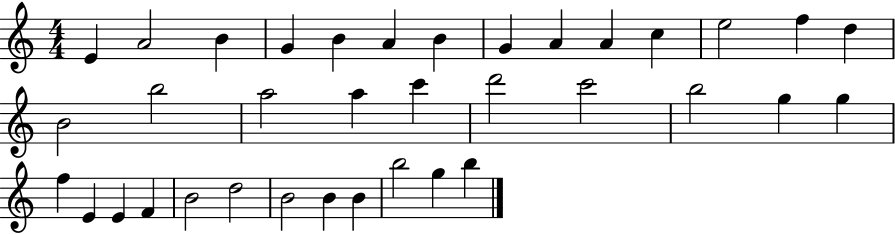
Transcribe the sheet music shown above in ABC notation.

X:1
T:
M:4/4
L:1/8
K:C
E2 A4 B2 | G2 B2 A2 B2 | G2 A2 A2 c2 | e4 f2 d2 |
B4 b4 | a4 a2 c'2 | d'4 c'4 | b4 g2 g2 |
f2 E2 E2 F2 | B4 d4 | B4 B2 B2 | b4 g2 b2 |]